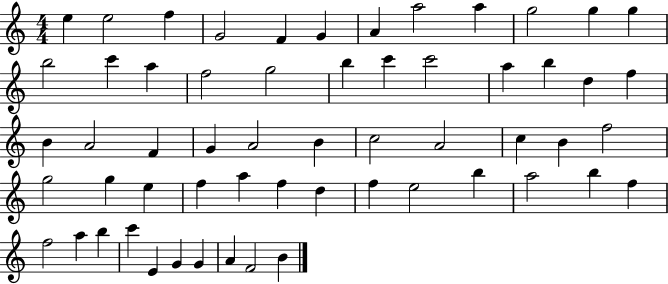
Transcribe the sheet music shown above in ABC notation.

X:1
T:
M:4/4
L:1/8
K:C
e2 e4 f2 | G4 F2 G2 | A2 a4 a2 | g4 g2 g2 |
b4 c'2 a2 | f4 g4 | b2 c'2 c'4 | a2 b2 d2 f2 |
B2 A4 F2 | G2 A4 B2 | c4 A4 | c2 B2 f4 |
g4 g2 e2 | f2 a2 f2 d2 | f2 e4 b2 | a4 b2 f2 |
f4 a2 b2 | c'2 E2 G2 G2 | A2 F4 B2 |]